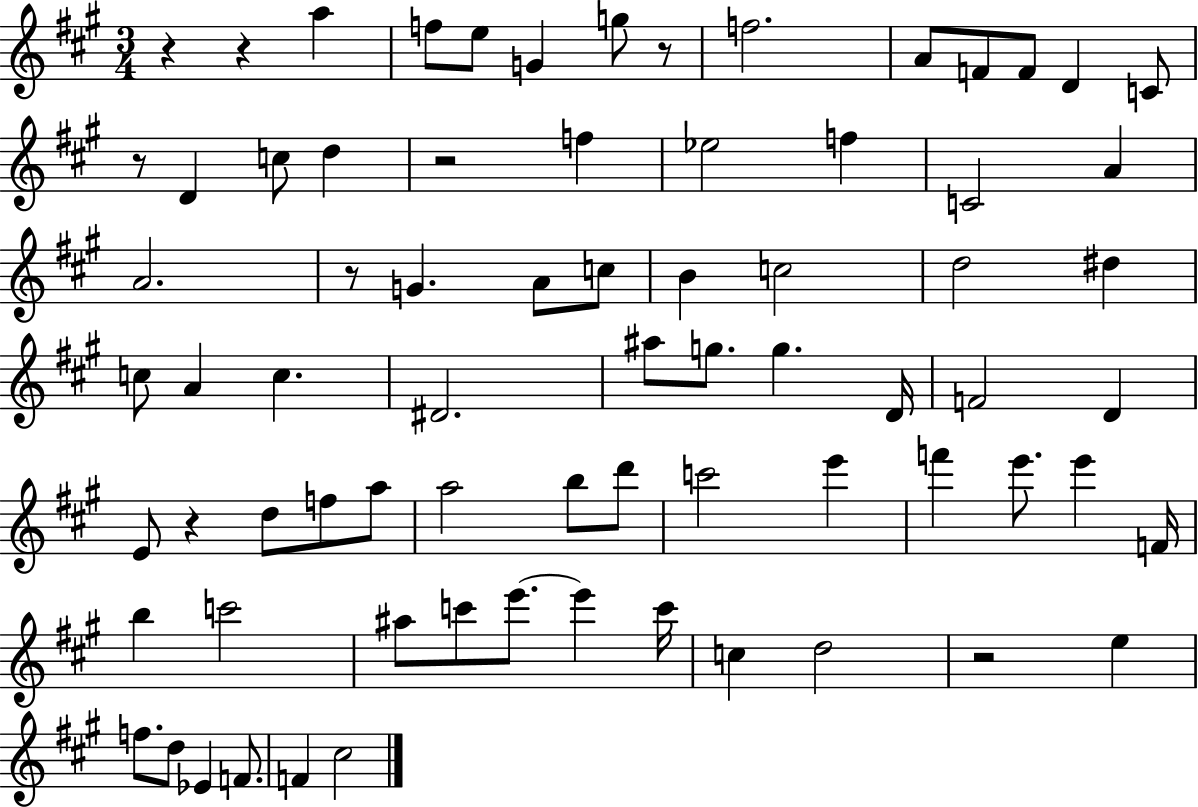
X:1
T:
M:3/4
L:1/8
K:A
z2 z2 a2 | =f e =G2 =g z | =f6 | A =F =F D2 =C |
z D2 =c d2 | z4 =f2 | _e4 =f2 | =C4 A2 |
A6 | z =G3 A =c | B2 =c4 | d4 ^d2 |
=c A2 =c3 | ^D6 | ^a =g3/2 =g3 D/2 | =F4 D2 |
E z2 d =f a | a4 b d' | =c'4 e'2 | =f'2 e'3/2 e'2 =F/2 |
b2 =c'4 | ^a =c' e'3/2- e'2 =c'/2 | =c2 d4 | z4 e2 |
=f3/2 d _E2 =F3/2 | =F2 c4 |]